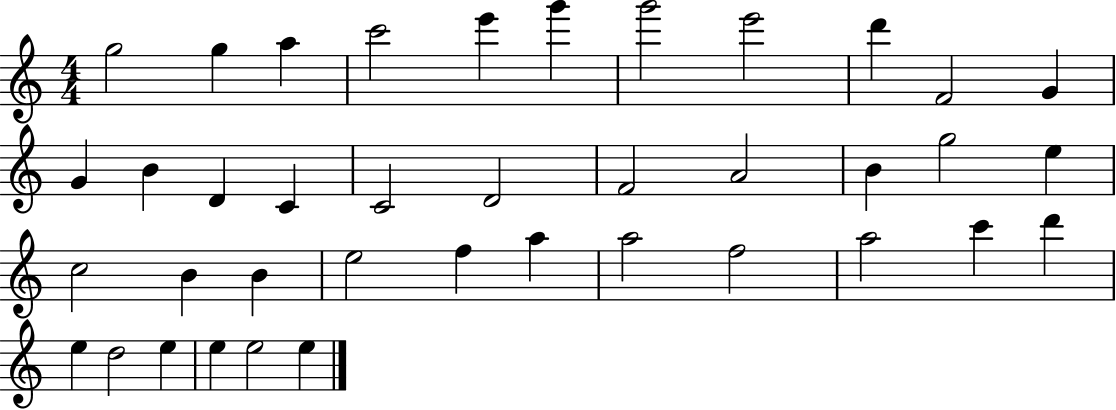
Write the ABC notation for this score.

X:1
T:
M:4/4
L:1/8
K:C
g4 g2 a2 | c'4 e'2 g'2 | g'4 e'4 | d'2 F4 G2 |
G2 B2 D2 C2 | C4 D4 | F4 A4 | B2 g4 e2 |
c4 B2 B2 | e4 f2 a2 | a4 f4 | a4 c'2 d'2 |
e2 d4 e2 | e2 e4 e2 |]